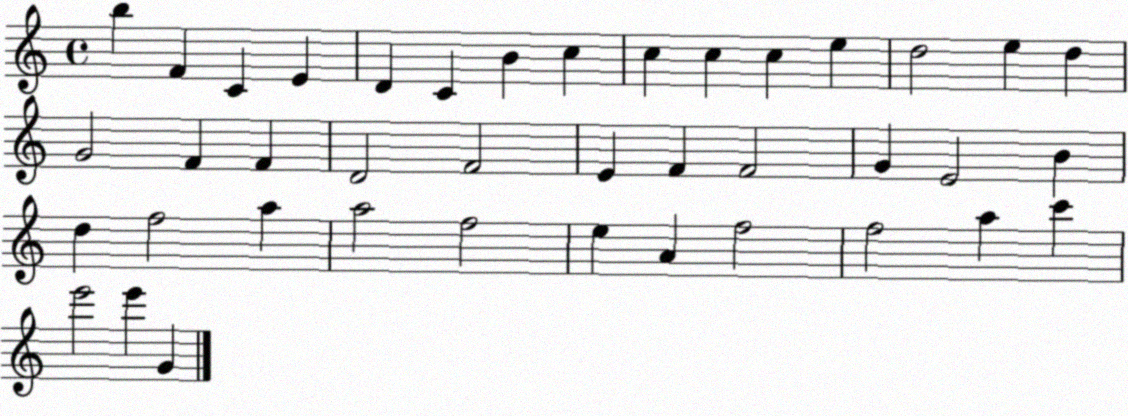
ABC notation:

X:1
T:
M:C
L:1/8
K:C
b2 F2 C2 E2 | D2 C2 B2 c2 | c2 c2 c2 e2 | d4 e2 d2 |
G4 F2 F2 | D4 F4 | E2 F2 F4 | G2 E4 B2 |
d2 f4 a2 | a4 f4 | e2 A2 f4 | f4 a2 c'2 |
e'4 e'2 G2 |]